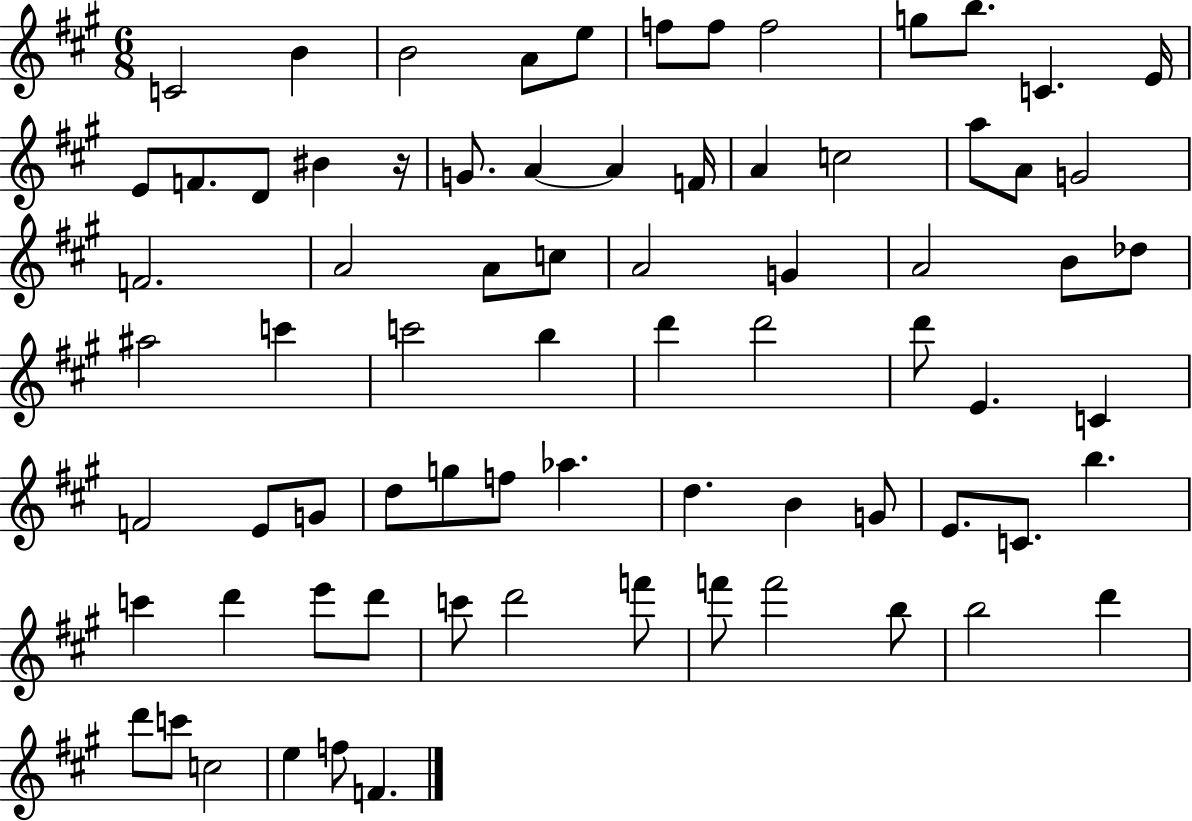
{
  \clef treble
  \numericTimeSignature
  \time 6/8
  \key a \major
  c'2 b'4 | b'2 a'8 e''8 | f''8 f''8 f''2 | g''8 b''8. c'4. e'16 | \break e'8 f'8. d'8 bis'4 r16 | g'8. a'4~ a'4 f'16 | a'4 c''2 | a''8 a'8 g'2 | \break f'2. | a'2 a'8 c''8 | a'2 g'4 | a'2 b'8 des''8 | \break ais''2 c'''4 | c'''2 b''4 | d'''4 d'''2 | d'''8 e'4. c'4 | \break f'2 e'8 g'8 | d''8 g''8 f''8 aes''4. | d''4. b'4 g'8 | e'8. c'8. b''4. | \break c'''4 d'''4 e'''8 d'''8 | c'''8 d'''2 f'''8 | f'''8 f'''2 b''8 | b''2 d'''4 | \break d'''8 c'''8 c''2 | e''4 f''8 f'4. | \bar "|."
}